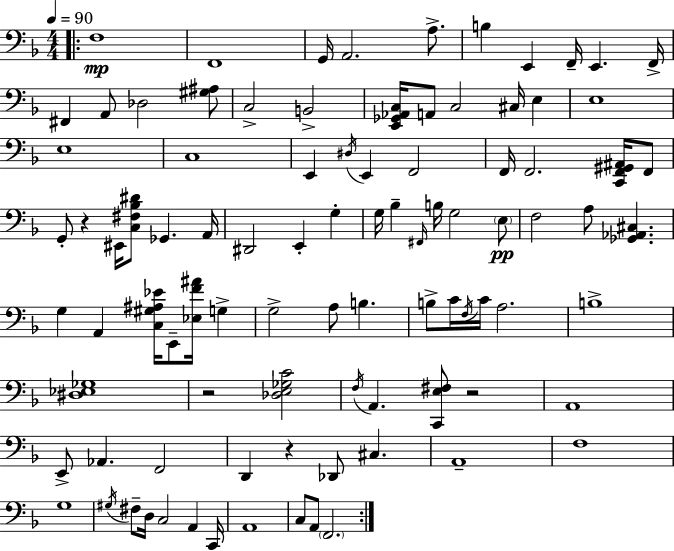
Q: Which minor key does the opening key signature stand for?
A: D minor